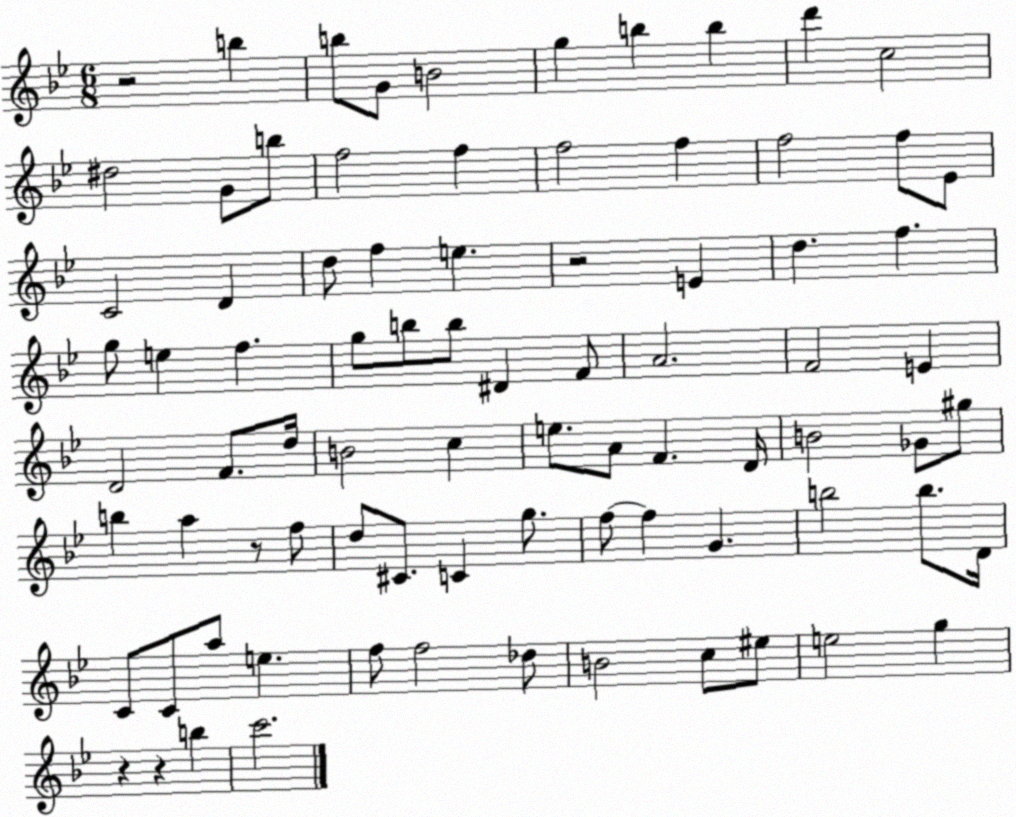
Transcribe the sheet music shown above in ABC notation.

X:1
T:
M:6/8
L:1/8
K:Bb
z4 =b2 | =b G =B4 | g2 =b2 =b2 | d'2 c4 |
^d4 G =b | f4 f2 | f4 f2 | f4 f E |
C4 D2 | d f2 =e3 | z4 =E2 | d3 f3 |
g =e2 f3 | g =b =b ^D2 F | A6 | F4 =E2 |
D4 F3/2 d/2 | =B4 c2 | =e3/2 A F3 D/2 | =B4 _G ^g |
=b2 a2 z f | d ^C3/2 =C2 g3/2 | f- f2 G3 | =b4 =b3/2 D/2 |
C C a =e3 | f f4 _d | =B4 c ^e | =e4 g2 |
z2 z2 =b2 | c'6 |]